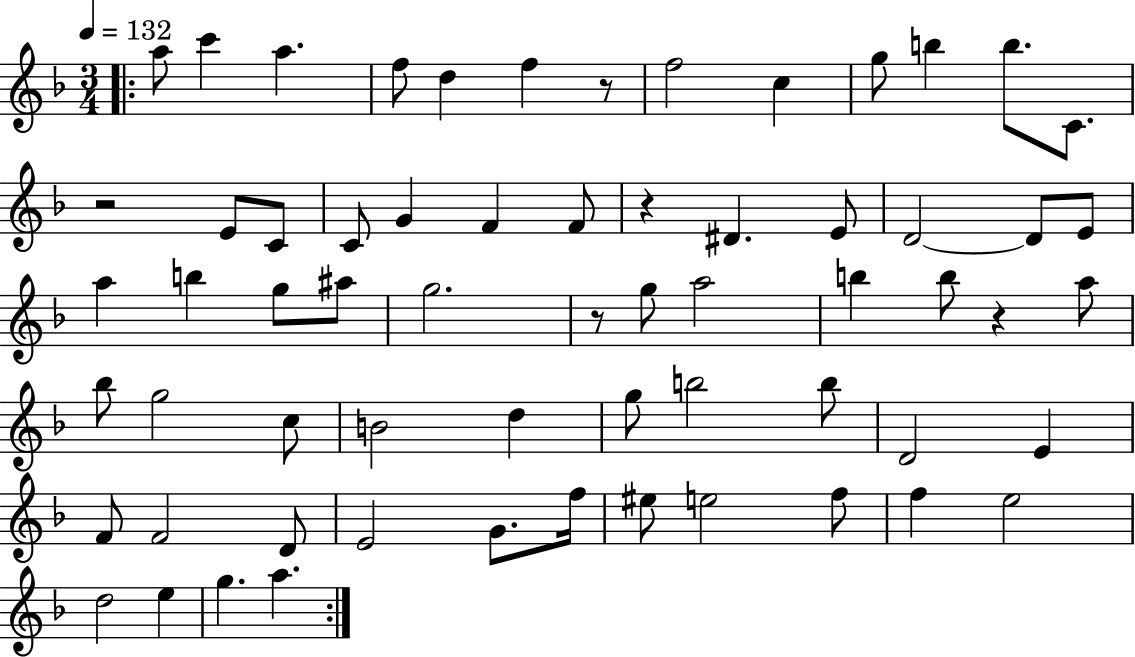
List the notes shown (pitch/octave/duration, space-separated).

A5/e C6/q A5/q. F5/e D5/q F5/q R/e F5/h C5/q G5/e B5/q B5/e. C4/e. R/h E4/e C4/e C4/e G4/q F4/q F4/e R/q D#4/q. E4/e D4/h D4/e E4/e A5/q B5/q G5/e A#5/e G5/h. R/e G5/e A5/h B5/q B5/e R/q A5/e Bb5/e G5/h C5/e B4/h D5/q G5/e B5/h B5/e D4/h E4/q F4/e F4/h D4/e E4/h G4/e. F5/s E#5/e E5/h F5/e F5/q E5/h D5/h E5/q G5/q. A5/q.